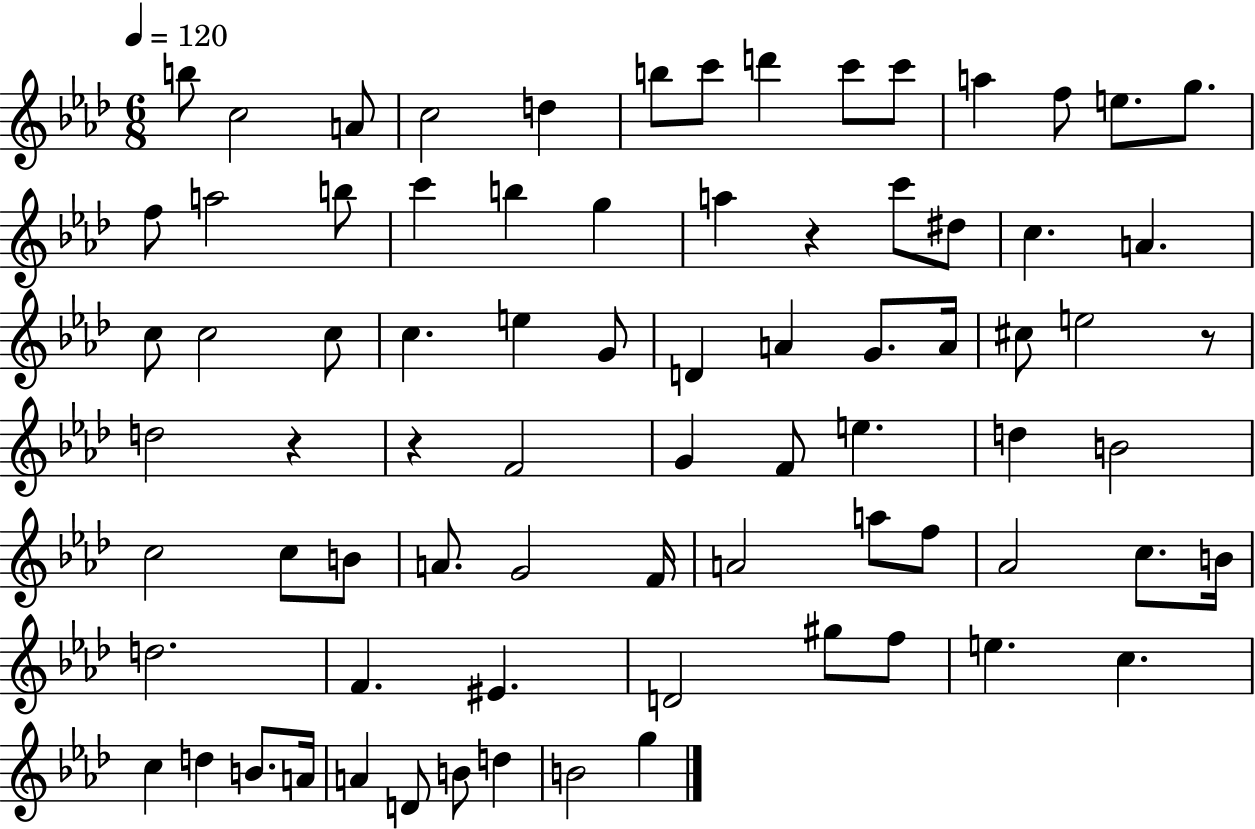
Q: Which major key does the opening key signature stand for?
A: Ab major